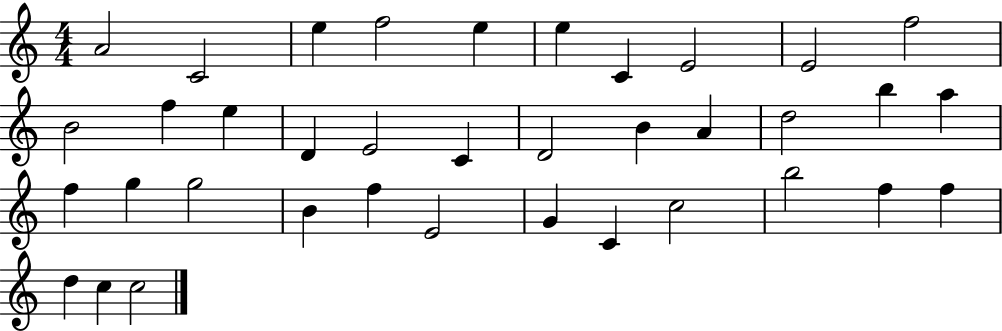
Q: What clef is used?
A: treble